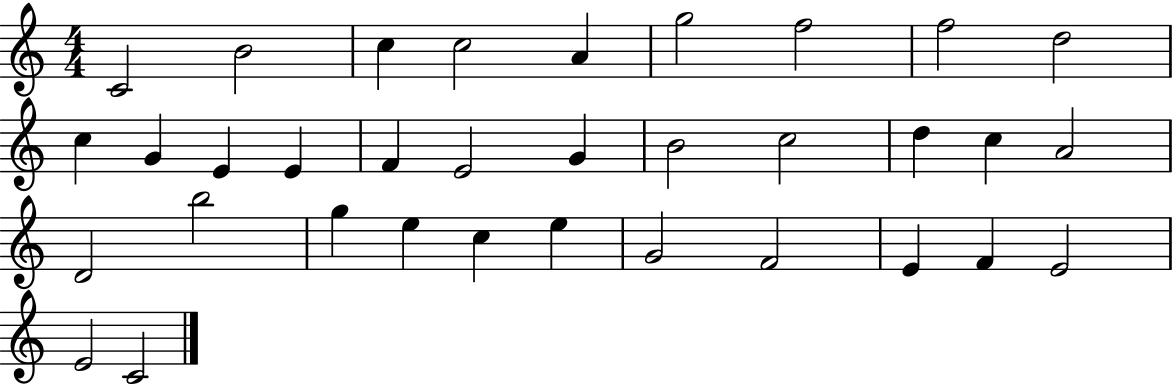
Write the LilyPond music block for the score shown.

{
  \clef treble
  \numericTimeSignature
  \time 4/4
  \key c \major
  c'2 b'2 | c''4 c''2 a'4 | g''2 f''2 | f''2 d''2 | \break c''4 g'4 e'4 e'4 | f'4 e'2 g'4 | b'2 c''2 | d''4 c''4 a'2 | \break d'2 b''2 | g''4 e''4 c''4 e''4 | g'2 f'2 | e'4 f'4 e'2 | \break e'2 c'2 | \bar "|."
}